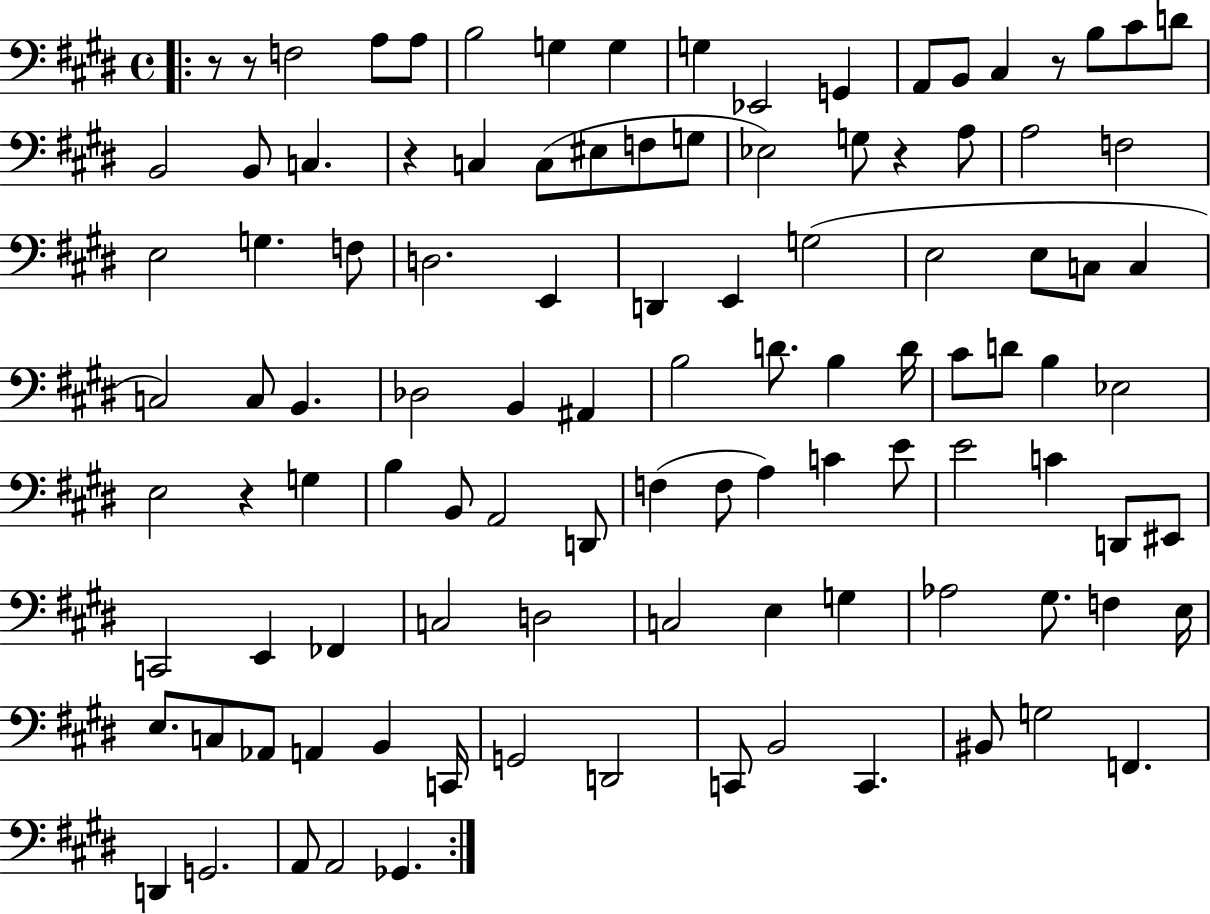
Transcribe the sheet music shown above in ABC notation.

X:1
T:
M:C
L:1/8
K:E clef=bass
|: z z =F,4 A, A, | B,4 =G,2 =G,2 | =G,2 _E,,4 =G,,2 | A,, B,, C,2 z B, C =D |
B,,4 B,, =C,3 | z2 =C,2 (=C, ^E, =F, =G, | _E,4) =G, z2 A, | A,4 =F,4 |
E,4 =G,3 =F, | =D,6 E,,2 | =D,,2 E,,2 (=G,4 | E,4 E, =C, =C,2 |
=C,4) =C, B,,3 | _D,4 B,,2 ^A,,2 | B,4 =D3/2 B,2 =D/2 | C =D B,2 _E,4 |
E,4 z2 =G,2 | B,2 B,, A,,4 =D,, | (=F,2 =F, A,2) =C2 E | E4 =C2 =D,, ^E,, |
=C,,4 E,,2 _F,,2 | =C,4 =D,4 | =C,4 E,2 =G,2 | _A,4 G,3/2 =F,2 E,/2 |
E,3/2 =C, _A,, =A,,2 B,,2 =C,,/2 | =G,,4 =D,,4 | =C,, B,,4 =C,,3 | ^B,, =G,4 =F,,3 |
=D,,2 =G,,6 | A,, A,,4 _G,,3 :|